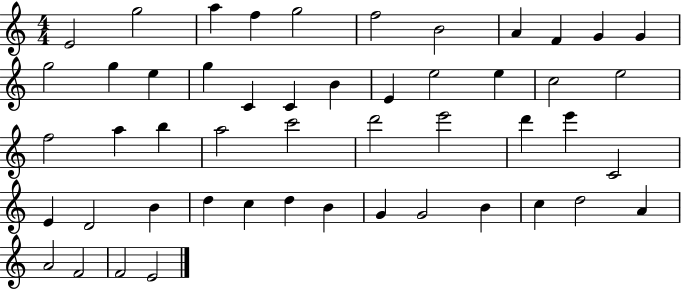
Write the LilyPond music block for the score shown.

{
  \clef treble
  \numericTimeSignature
  \time 4/4
  \key c \major
  e'2 g''2 | a''4 f''4 g''2 | f''2 b'2 | a'4 f'4 g'4 g'4 | \break g''2 g''4 e''4 | g''4 c'4 c'4 b'4 | e'4 e''2 e''4 | c''2 e''2 | \break f''2 a''4 b''4 | a''2 c'''2 | d'''2 e'''2 | d'''4 e'''4 c'2 | \break e'4 d'2 b'4 | d''4 c''4 d''4 b'4 | g'4 g'2 b'4 | c''4 d''2 a'4 | \break a'2 f'2 | f'2 e'2 | \bar "|."
}